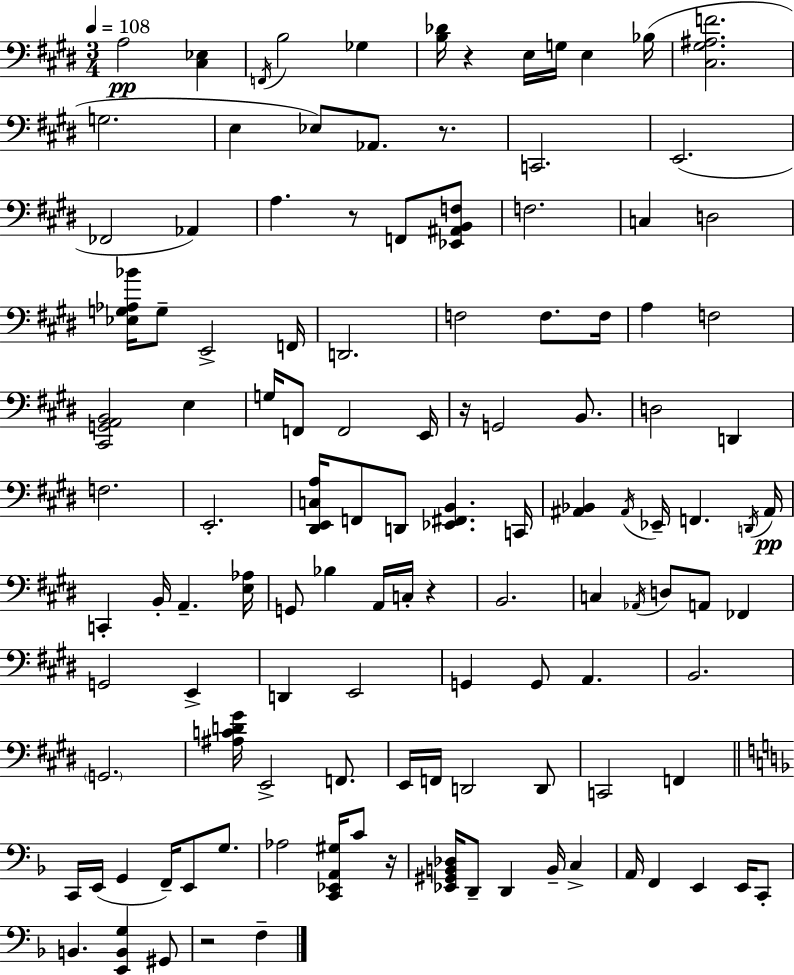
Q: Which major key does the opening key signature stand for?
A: E major